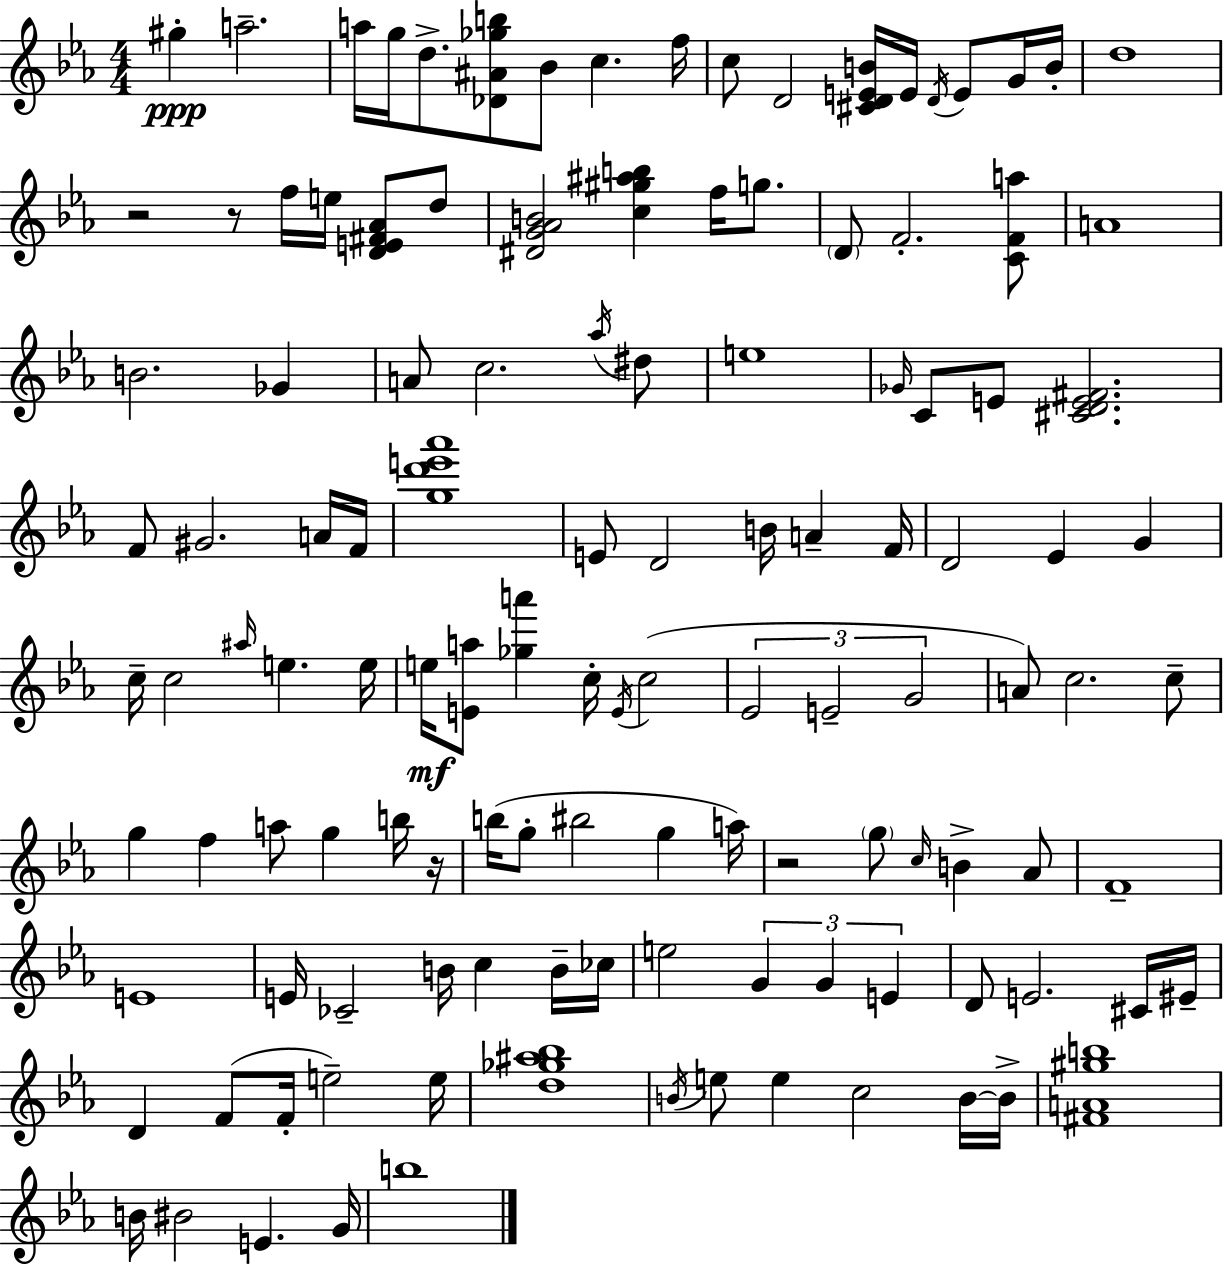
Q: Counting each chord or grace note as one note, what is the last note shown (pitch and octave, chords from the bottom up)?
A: B5